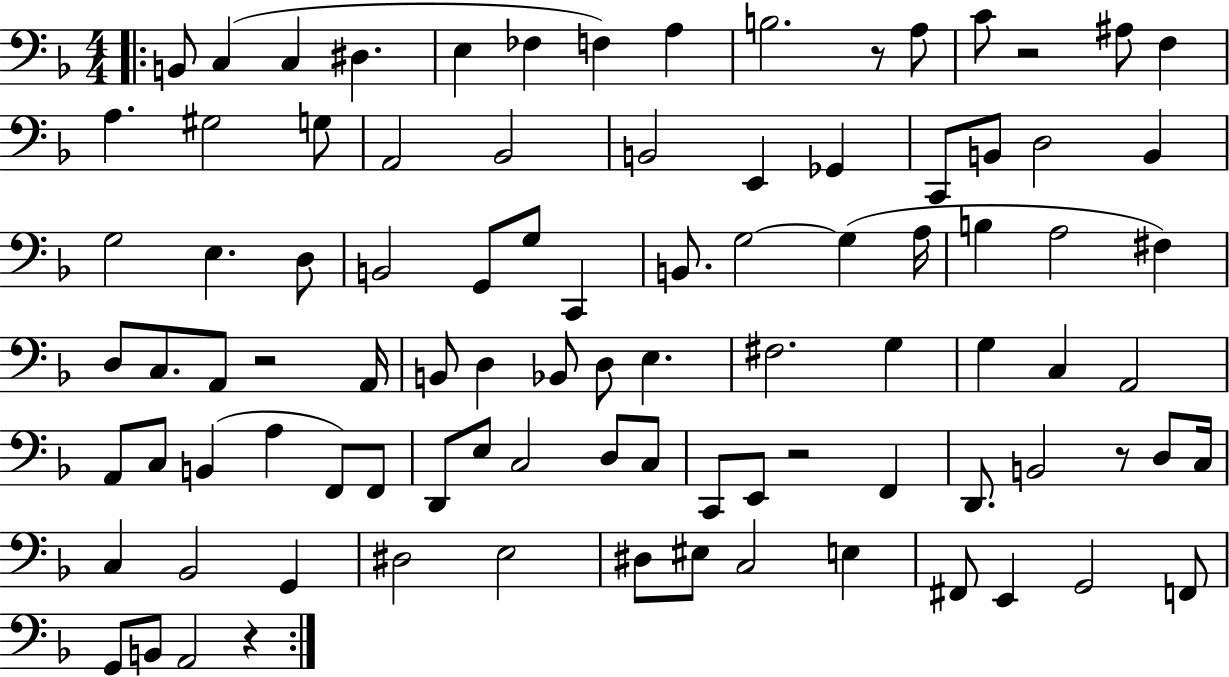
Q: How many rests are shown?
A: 6